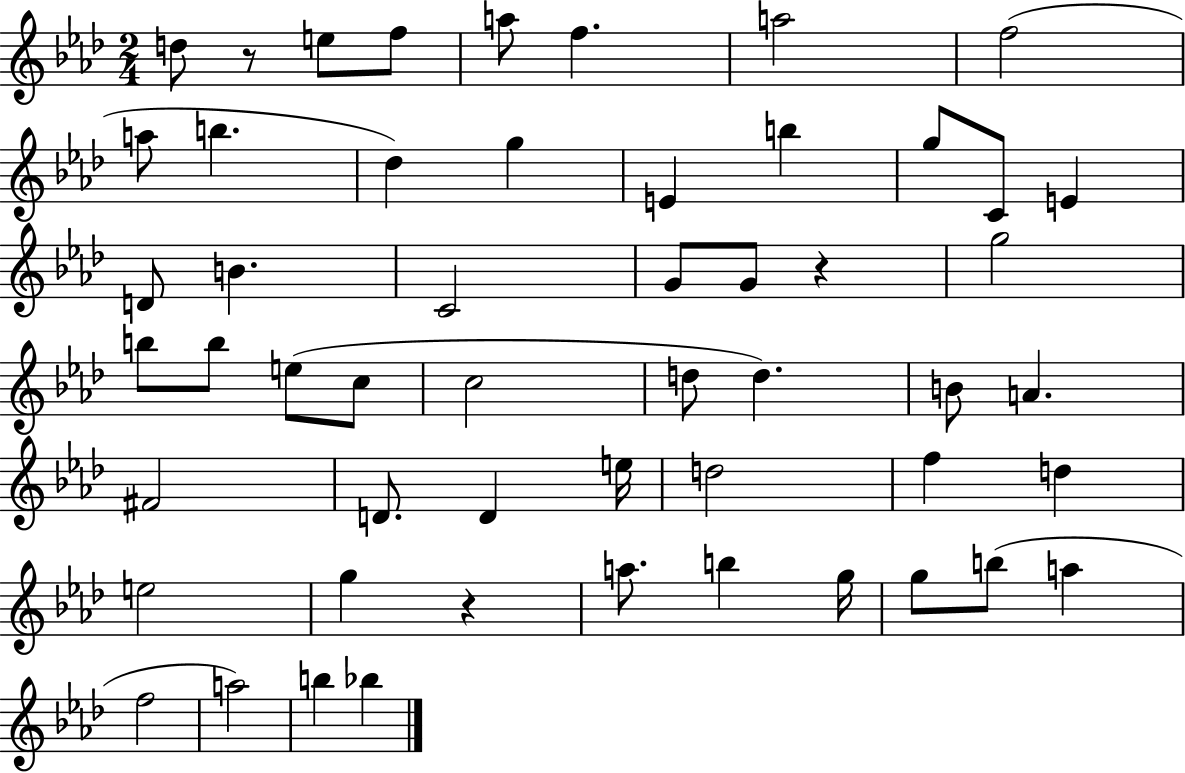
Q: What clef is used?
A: treble